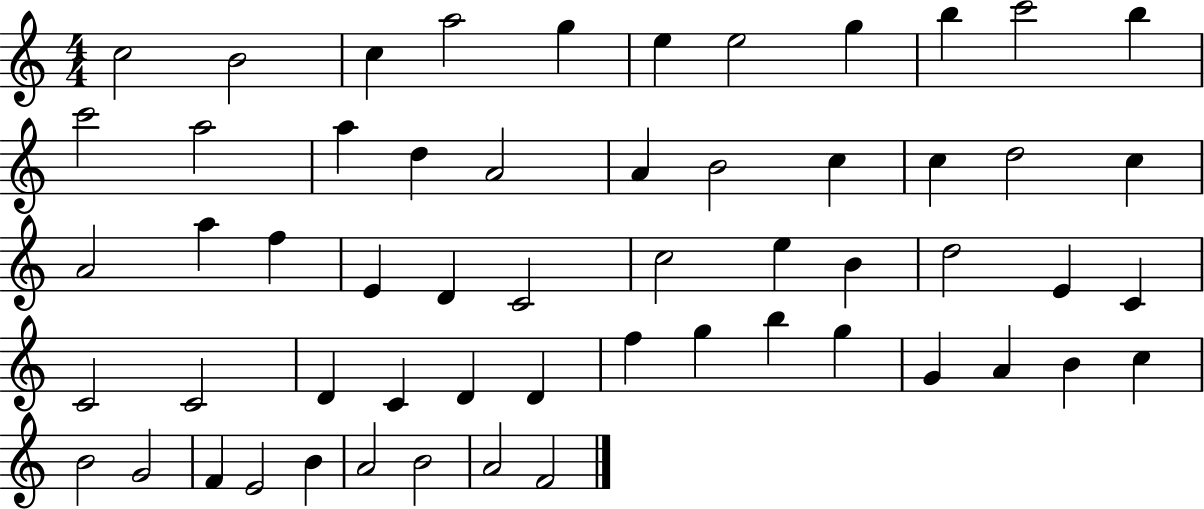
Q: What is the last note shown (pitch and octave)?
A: F4